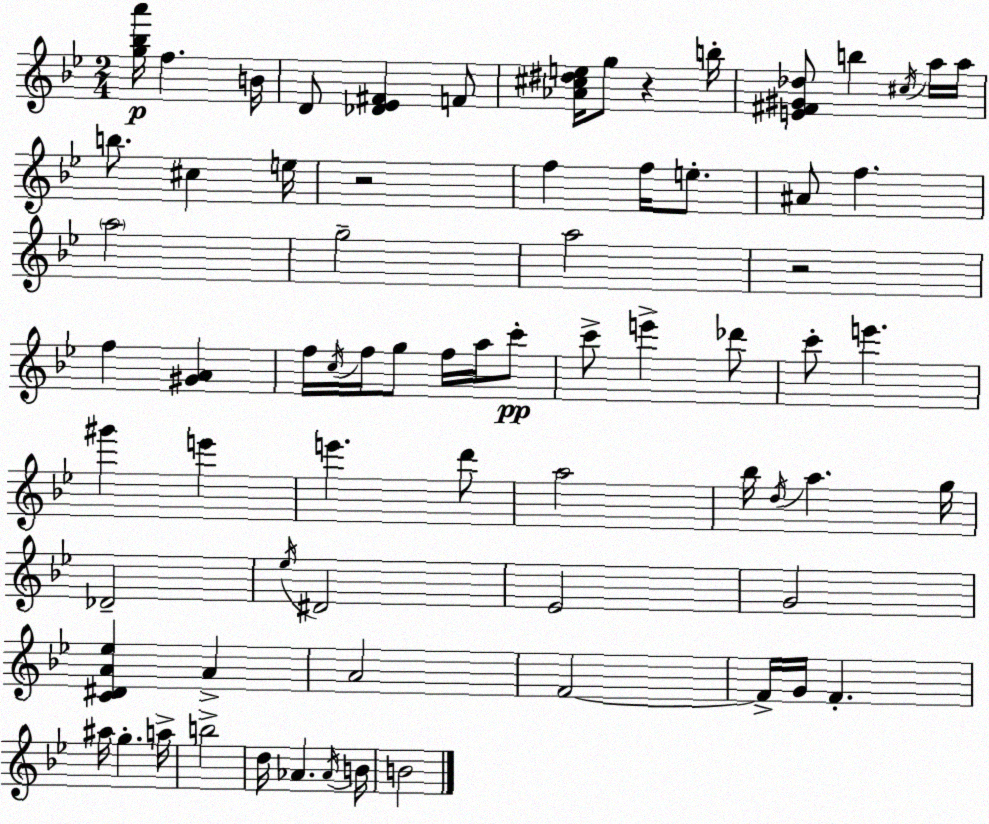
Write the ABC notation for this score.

X:1
T:
M:2/4
L:1/8
K:Gm
!p![gba']/2 f3 =B/2 | D [_DE^F]2 =F | [_A^c^d=e]/2 g z2 .=b/2 | [=E^F^G_d] =b2 {/^c/2} a/2 a/2 |
=b3/2 ^c2 =e/2 | z4 | f2 f/2 .=e3/2 | ^A f3 |
a4 | !tenuto!g4 | a4 | z4 |
f2 [^GA]2 | f/2 {/c/2} f/2 g f/2 a/2 !pp!.c' | !accent!c' !accent!=e'2 _d' | .c' =e'3 |
^g'2 =e'2 | =e'3 d' | a4 | b/2 {/d/2} a3 g/2 |
!tenuto!_D4 | {/e/2} ^D4 | E4 | G4 |
[C^DAe]2 !accent!A2 | A4 | F4- | !accent!F/2 G/2 .F3 |
^a/2 .g3 !accent!=a/2 | !accent!=b4 | d/2 _A3 {/_A/2} =B/2 | =B4 |]